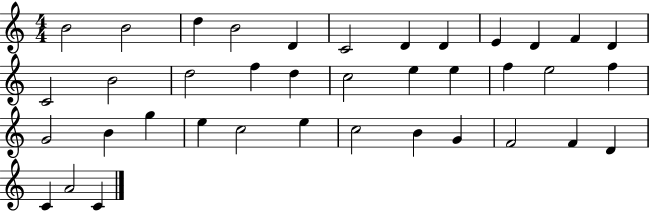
B4/h B4/h D5/q B4/h D4/q C4/h D4/q D4/q E4/q D4/q F4/q D4/q C4/h B4/h D5/h F5/q D5/q C5/h E5/q E5/q F5/q E5/h F5/q G4/h B4/q G5/q E5/q C5/h E5/q C5/h B4/q G4/q F4/h F4/q D4/q C4/q A4/h C4/q